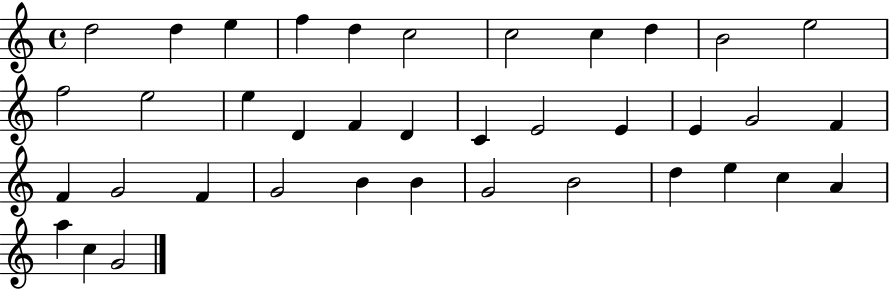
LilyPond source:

{
  \clef treble
  \time 4/4
  \defaultTimeSignature
  \key c \major
  d''2 d''4 e''4 | f''4 d''4 c''2 | c''2 c''4 d''4 | b'2 e''2 | \break f''2 e''2 | e''4 d'4 f'4 d'4 | c'4 e'2 e'4 | e'4 g'2 f'4 | \break f'4 g'2 f'4 | g'2 b'4 b'4 | g'2 b'2 | d''4 e''4 c''4 a'4 | \break a''4 c''4 g'2 | \bar "|."
}